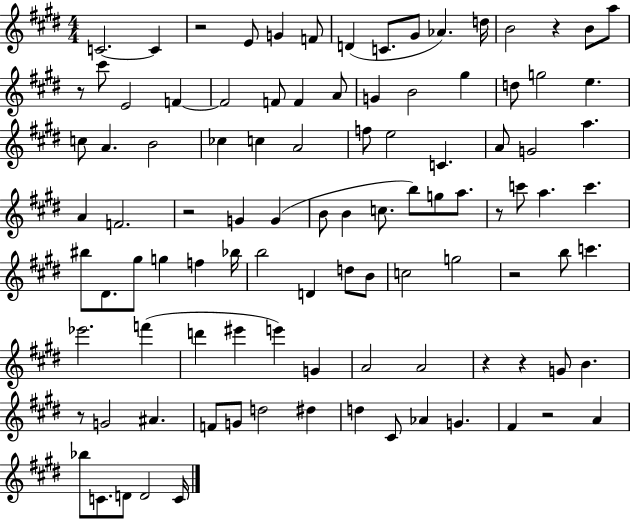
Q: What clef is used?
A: treble